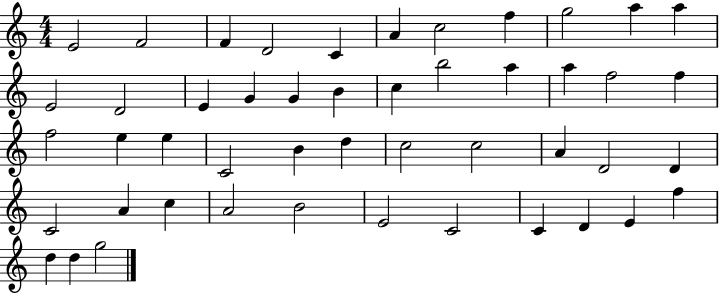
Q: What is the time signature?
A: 4/4